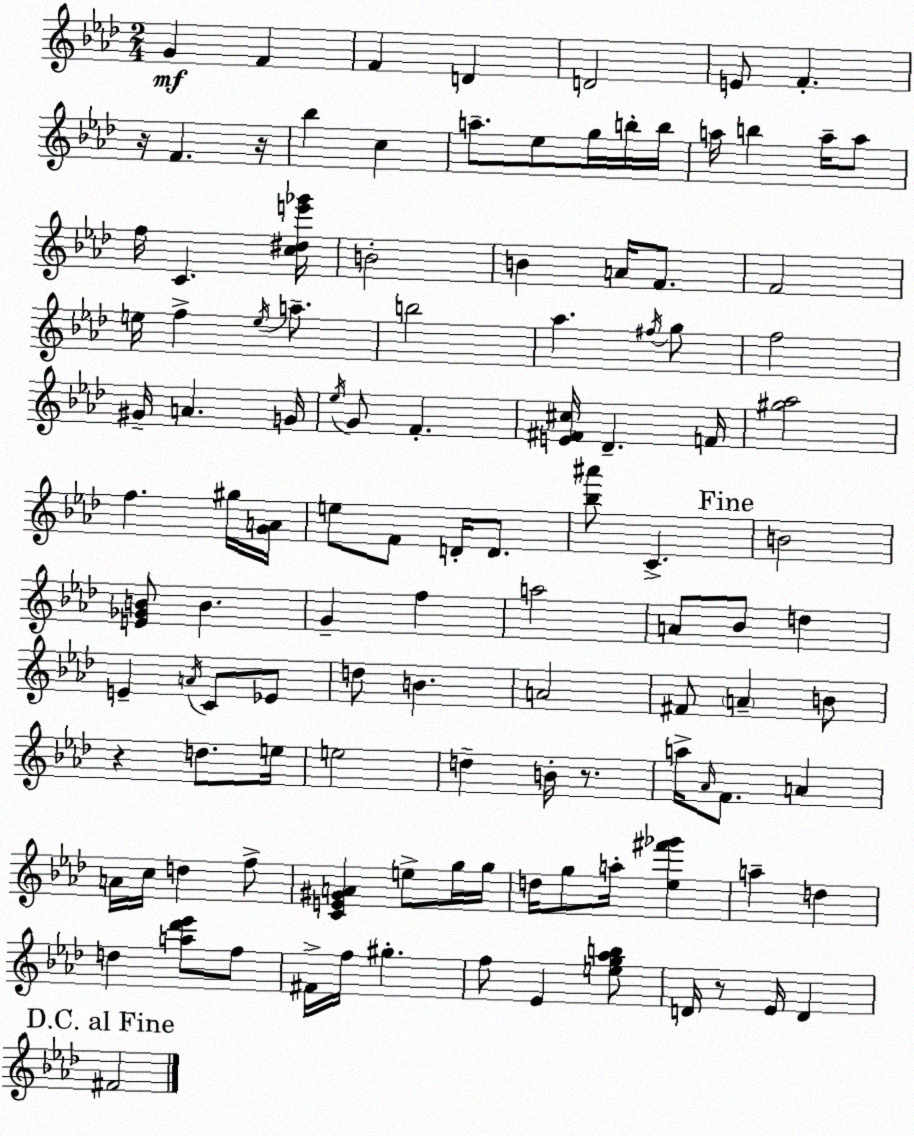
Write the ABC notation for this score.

X:1
T:
M:2/4
L:1/8
K:Fm
!mf!G2 F2 | F2 =D2 | =D4 | =E .F3 |
z/2 F3 z/2 | b2 c2 | !tenuto!=a3/2 e g/2 .=b/2 =b/2 | =a/2 =b2 !tenuto!=a/2 =a |
f/2 C3 [c^d=e'_g']/2 | .=B4 | =B2 =A/2 F3/2 | F4 |
=e/2 !accent!f2 {/=e/2} !tenuto!=a3/2 | =b4 | a3 {/^f/2} g | f4 |
!tenuto!^G/2 =A3 =G/2 | {/e/2} G .F3 | [=E^F^c]/2 !tenuto!D3 =F/2 | [^ga]4 |
f3 ^g/2 [=G=A]/2 | =e F .=D/2 =D3/2 | [b^a'] !accent!C3 "^Fine"| =B4 |
[=E_G=B] =B3 | !tenuto!G2 f2 | =a4 | =A B =d2 |
!tenuto!=E2 {/=A/2} C _E | =d =B3 | =A4 | ^F !tenuto!=A2 =B |
z2 =d3/2 =e/2 | =e4 | !tenuto!=d2 .=B/2 z3/2 | !accent!=a/2 {_A/2} F3/2 =A2 |
=A/2 c/2 =d2 !accent!f | [C=E^G=A]2 !accent!=e =g/2 =g/2 | =d/2 g .=a/2 [e^f'_g']2 | !tenuto!=a2 =d2 |
=d2 [=a_d'e'] f | !accent!^F/2 =f/2 .^g3 | f E2 [=ega=b] | =D/2 z E/2 =D2 |
^F4 "^D.C. al Fine"|]